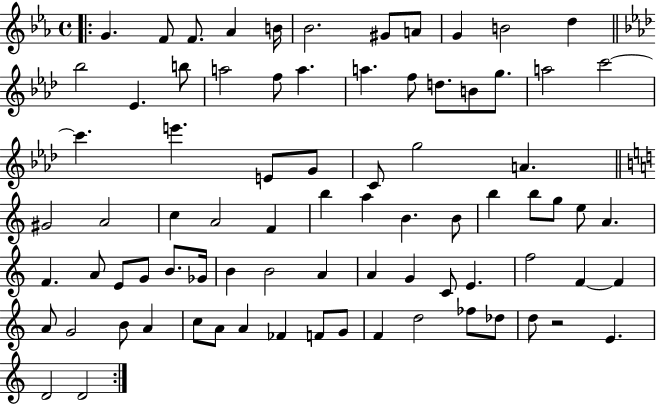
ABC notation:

X:1
T:
M:C
L:1/8
K:Eb
|: G3 F F3/2 A2 =B/2 | B6 ^G =A | G2 =B4 d2 ||
K:Ab
b4 E3 =b | =a4 f =a3 | =a3 f =d3/2 =B g3/2 | =a4 c'4- |
c'3 =e'3 =E G | C g4 =A3 ||
K:C
^G4 A4 | c2 A4 F2 | b2 a2 B3 B | b2 b g e A3 |
F3 A E G B3/2 _G/2 | B2 B4 A2 | A2 G2 C E3 | f4 F2- F2 |
A G4 B A2 | c A A2 _F2 =F G | F2 d4 _f _d | d z4 E3 |
D4 D4 :|